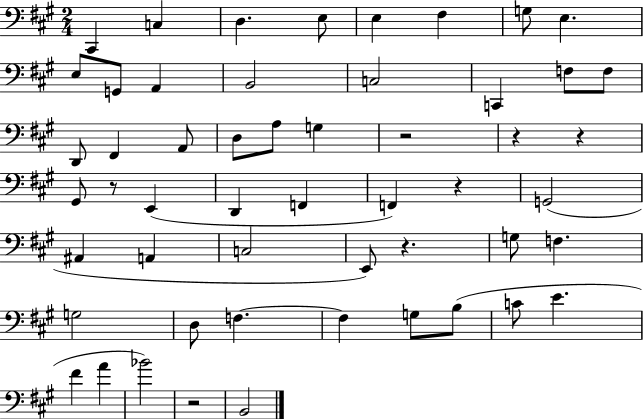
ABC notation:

X:1
T:
M:2/4
L:1/8
K:A clef=bass
C,,2 =C,2 | D,3 E, | E,2 F,2 | =G, E,3 |
E, =G,, A,,2 | B,,4 | =C,4 | =C,,2 =F, =F, |
D,, F,,2 A,, | D, A, =G,2 | z4 | z2 z2 |
G,, z (E,,2 | D,,2 =F,,2 | =F,,2) z2 | (=G,,4 |
^A,,2 =A,,2 | =C,4 | E,,) z3 | =G, =F,3 |
=G,4 | D, =F,3- | =F,2 =G, (B, | =C E3 |
F2 A2 | _B4) | z4 | B,,4 |]